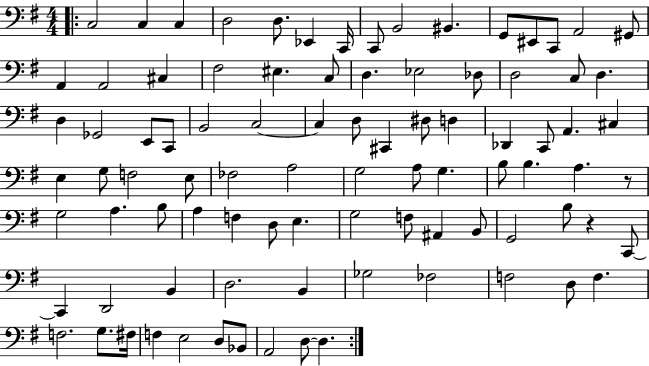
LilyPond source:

{
  \clef bass
  \numericTimeSignature
  \time 4/4
  \key g \major
  \repeat volta 2 { \bar ".|:" c2 c4 c4 | d2 d8. ees,4 c,16 | c,8 b,2 bis,4. | g,8 eis,8 c,8 a,2 gis,8 | \break a,4 a,2 cis4 | fis2 eis4. c8 | d4. ees2 des8 | d2 c8 d4. | \break d4 ges,2 e,8 c,8 | b,2 c2~ | c4 d8 cis,4 dis8 d4 | des,4 c,8 a,4. cis4 | \break e4 g8 f2 e8 | fes2 a2 | g2 a8 g4. | b8 b4. a4. r8 | \break g2 a4. b8 | a4 f4 d8 e4. | g2 f8 ais,4 b,8 | g,2 b8 r4 c,8~ | \break c,4 d,2 b,4 | d2. b,4 | ges2 fes2 | f2 d8 f4. | \break f2. g8. fis16 | f4 e2 d8 bes,8 | a,2 d8~ d4. | }
}